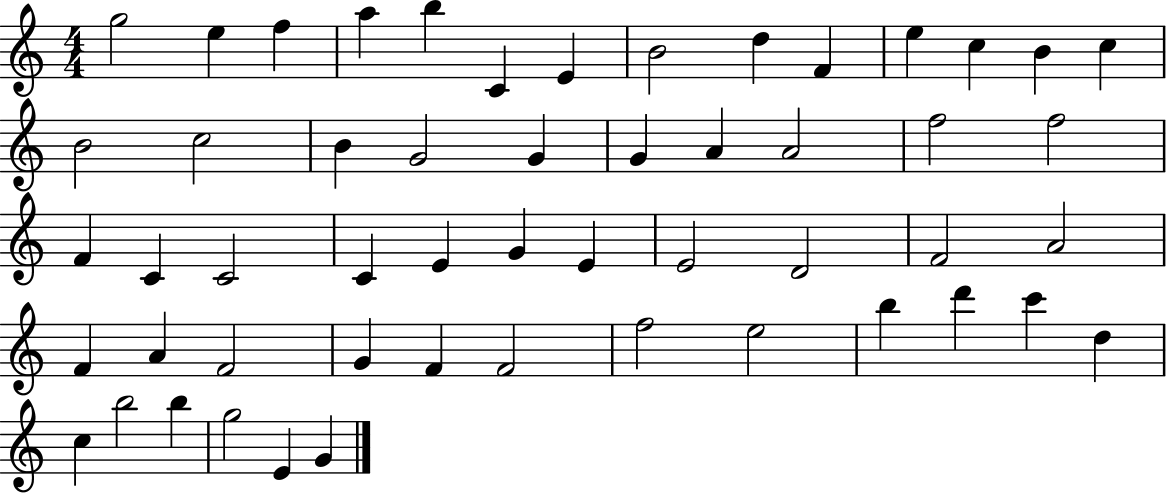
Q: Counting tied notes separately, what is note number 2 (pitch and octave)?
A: E5